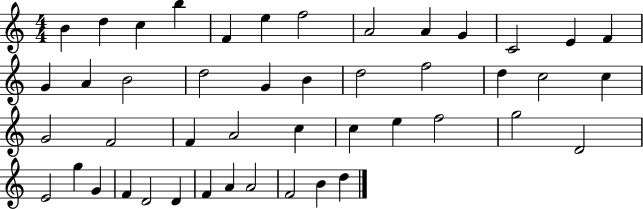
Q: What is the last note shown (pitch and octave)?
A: D5